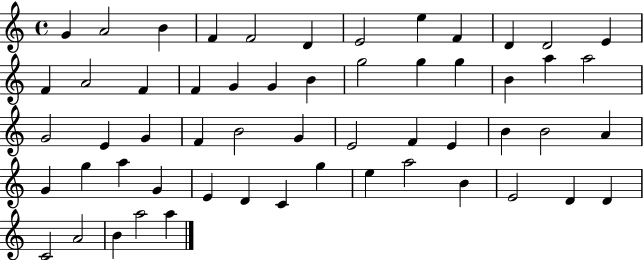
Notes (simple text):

G4/q A4/h B4/q F4/q F4/h D4/q E4/h E5/q F4/q D4/q D4/h E4/q F4/q A4/h F4/q F4/q G4/q G4/q B4/q G5/h G5/q G5/q B4/q A5/q A5/h G4/h E4/q G4/q F4/q B4/h G4/q E4/h F4/q E4/q B4/q B4/h A4/q G4/q G5/q A5/q G4/q E4/q D4/q C4/q G5/q E5/q A5/h B4/q E4/h D4/q D4/q C4/h A4/h B4/q A5/h A5/q